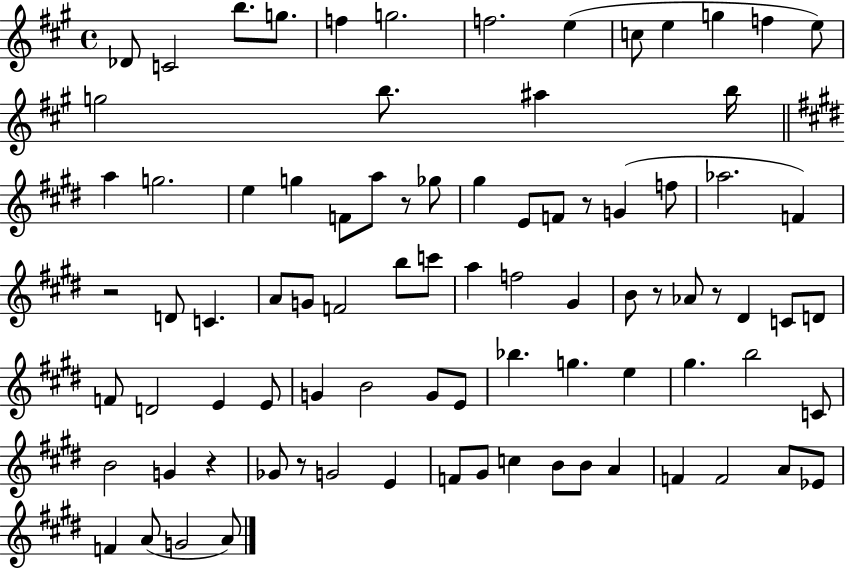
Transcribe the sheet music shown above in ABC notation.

X:1
T:
M:C
L:1/8
K:A
_D =C4 b3/2 =g3/2 | =f2 =g6 | =f6 (e2 | =c e2 =g2 =f2 e) |
=g4 b3/2 ^a2 b/2 ||
K:E
a2 =g6 | e2 =g2 =F a z _g | g2 E =F z (=G2 =f | _a6 =F2) |
z4 =D =C3 | A =G =F4 b =c' | a2 =f4 G2 | B z _A z D2 =C =D |
=F =D4 E2 E | =G2 B4 =G E | _b3 =g3 e2 | g3 b4 =C |
B4 =G2 z2 | _G z =G4 E2 | =F G =c2 B B A2 | =F2 =F4 A _E |
=F2 (A =G4 A) |]